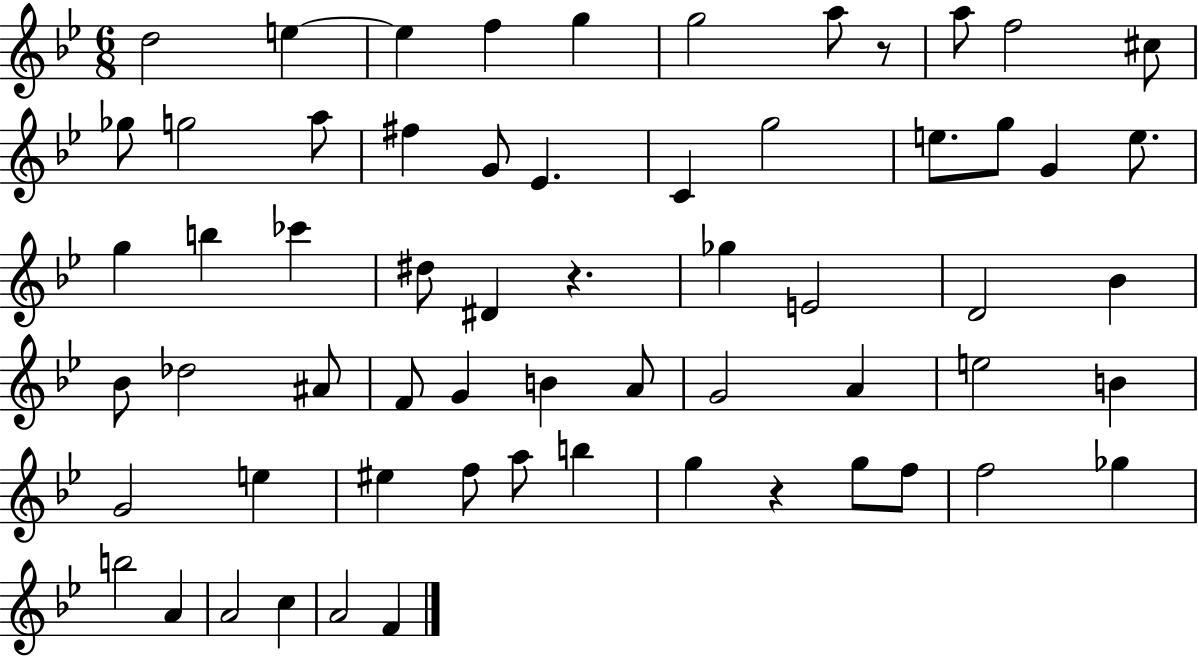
D5/h E5/q E5/q F5/q G5/q G5/h A5/e R/e A5/e F5/h C#5/e Gb5/e G5/h A5/e F#5/q G4/e Eb4/q. C4/q G5/h E5/e. G5/e G4/q E5/e. G5/q B5/q Cb6/q D#5/e D#4/q R/q. Gb5/q E4/h D4/h Bb4/q Bb4/e Db5/h A#4/e F4/e G4/q B4/q A4/e G4/h A4/q E5/h B4/q G4/h E5/q E#5/q F5/e A5/e B5/q G5/q R/q G5/e F5/e F5/h Gb5/q B5/h A4/q A4/h C5/q A4/h F4/q